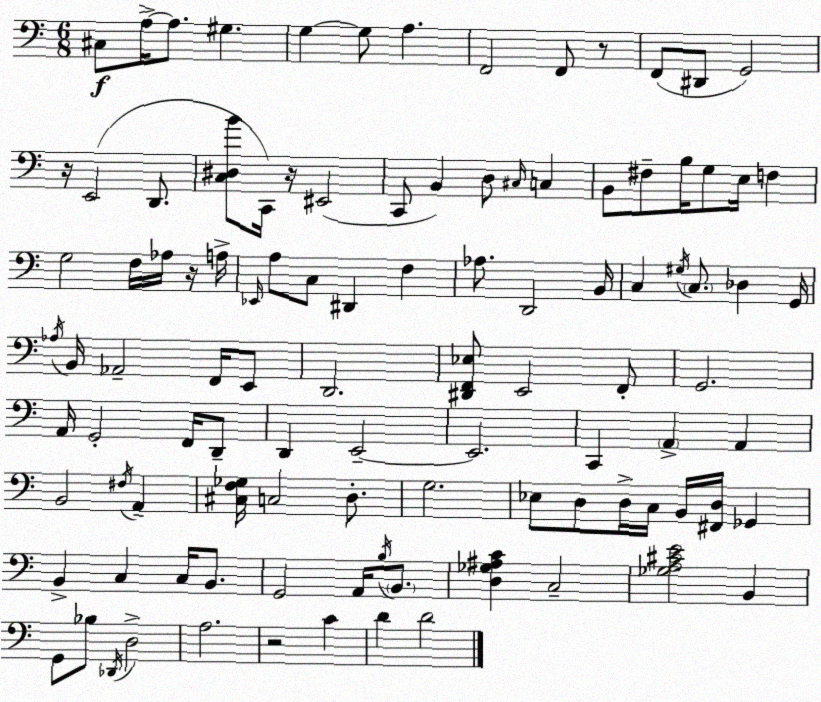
X:1
T:
M:6/8
L:1/8
K:C clef=bass
!f!^C, !accent!A,/2- A,3/2 ^G,3 | G,2- G, A,3 | F,,4 F,, z | (F,, ^D,, G,,4) |
z/2 (E,,4 D,,3/2 | [C,^D,B] C,,/2) z/2 (^E,,4 | C,, B,,2) D, {^C,/2} =C,2 | B,, !tenuto!^F, B,/2 G, E,/2 =F,2 |
G,4 F,/2 _A,/2 z/2 !accent!=A,/2 | {_E,,/2} A, C, ^D,,2 F,2 | _A,3/2 D,,4 B,,/2 | C,2 {/^G,/2} C,3/2 _D,2 =G,,/2 |
{/_A,/2} B,,/2 !tenuto!_A,,4 F,,/2 E,, | D,,6 | [^D,,F,,_E,] =E,,4 .F,, | G,,6 |
A,,/2 .G,,4 F,,/2 !tenuto!D,, | D,,2 !tenuto!E,,4- | E,,6 | C,,2 !accent!A,,2 A,,2 |
B,,4 {/^F,/2} !tenuto!A,,2 | [^C,F,_G,]/2 =C,4 .D,3/2 | G,6 | _E, D, !accent!D,/2 C,/2 B,,/2 [^F,,D,]/2 _G,,2 |
!accent!B,,2 C,2 C,/2 B,,3/2 | G,,4 A,,/2 {/B,/2} B,,3/2 | [D,_G,^A,C]2 !tenuto!C,4 | [_G,A,^CE]4 B,,2 |
G,, _B, {/_D,,/2} !accent!=D,4 | A,6 | z4 C2 | D2 D4 |]